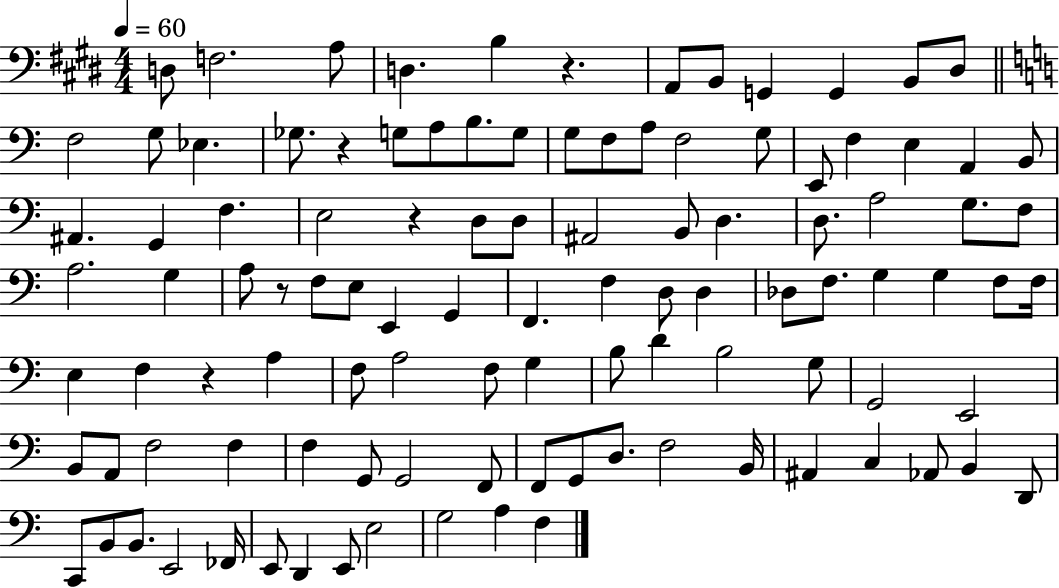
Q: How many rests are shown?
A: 5